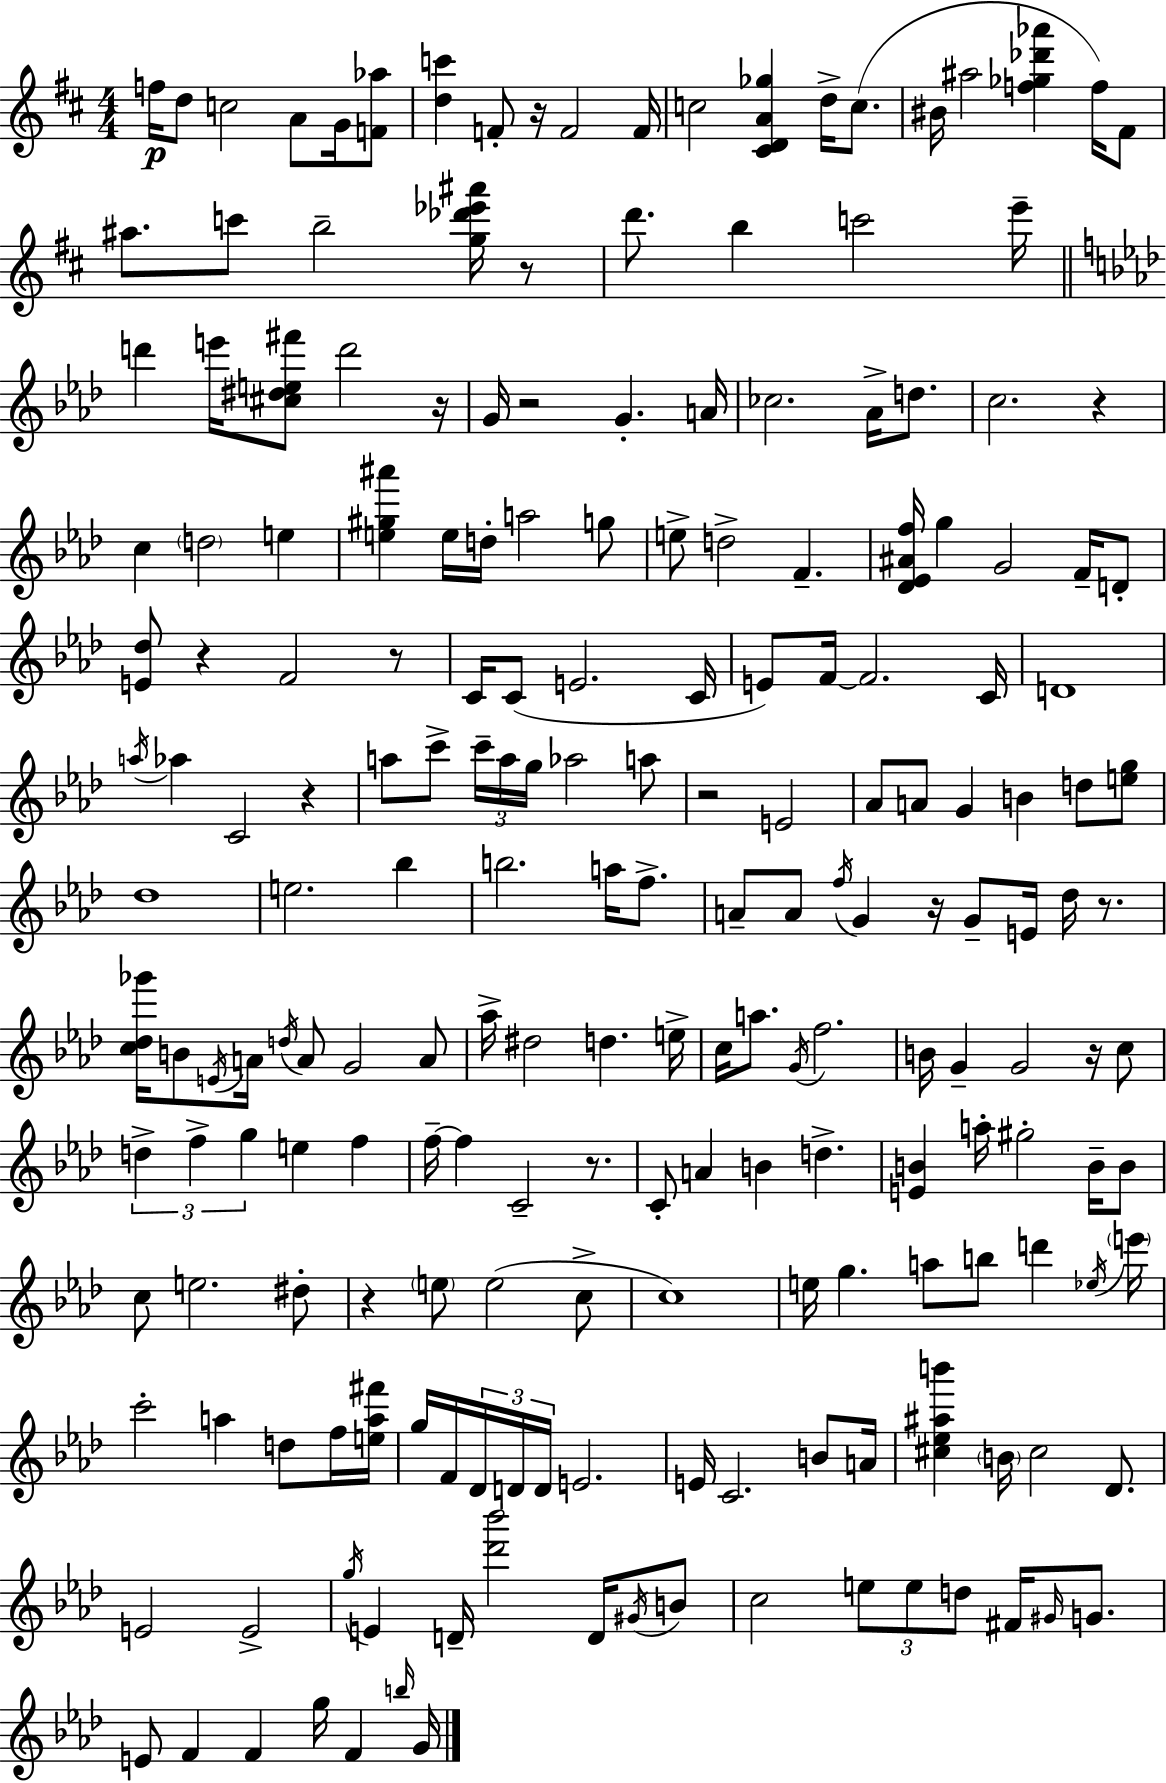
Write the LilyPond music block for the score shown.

{
  \clef treble
  \numericTimeSignature
  \time 4/4
  \key d \major
  f''16\p d''8 c''2 a'8 g'16 <f' aes''>8 | <d'' c'''>4 f'8-. r16 f'2 f'16 | c''2 <cis' d' a' ges''>4 d''16-> c''8.( | bis'16 ais''2 <f'' ges'' des''' aes'''>4 f''16) fis'8 | \break ais''8. c'''8 b''2-- <g'' des''' ees''' ais'''>16 r8 | d'''8. b''4 c'''2 e'''16-- | \bar "||" \break \key aes \major d'''4 e'''16 <cis'' dis'' e'' fis'''>8 d'''2 r16 | g'16 r2 g'4.-. a'16 | ces''2. aes'16-> d''8. | c''2. r4 | \break c''4 \parenthesize d''2 e''4 | <e'' gis'' ais'''>4 e''16 d''16-. a''2 g''8 | e''8-> d''2-> f'4.-- | <des' ees' ais' f''>16 g''4 g'2 f'16-- d'8-. | \break <e' des''>8 r4 f'2 r8 | c'16 c'8( e'2. c'16 | e'8) f'16~ f'2. c'16 | d'1 | \break \acciaccatura { a''16 } aes''4 c'2 r4 | a''8 c'''8-> \tuplet 3/2 { c'''16-- a''16 g''16 } aes''2 a''8 | r2 e'2 | aes'8 a'8 g'4 b'4 d''8 <e'' g''>8 | \break des''1 | e''2. bes''4 | b''2. a''16 f''8.-> | a'8-- a'8 \acciaccatura { f''16 } g'4 r16 g'8-- e'16 des''16 r8. | \break <c'' des'' ges'''>16 b'8 \acciaccatura { e'16 } a'16 \acciaccatura { d''16 } a'8 g'2 a'8 | aes''16-> dis''2 d''4. e''16-> | c''16 a''8. \acciaccatura { g'16 } f''2. | b'16 g'4-- g'2 r16 c''8 | \break \tuplet 3/2 { d''4-> f''4-> g''4 } e''4 f''4 | f''16--~ f''4 c'2-- r8. | c'8-. a'4 b'4 d''4.-> | <e' b'>4 a''16-. gis''2-. b'16-- b'8 | \break c''8 e''2. dis''8-. | r4 \parenthesize e''8 e''2( c''8-> | c''1) | e''16 g''4. a''8 b''8 d'''4 \acciaccatura { ees''16 } \parenthesize e'''16 | \break c'''2-. a''4 d''8 f''16 <e'' a'' fis'''>16 | g''16 f'16 \tuplet 3/2 { des'16 d'16 d'16 } e'2. | e'16 c'2. b'8 a'16 | <cis'' ees'' ais'' b'''>4 \parenthesize b'16 cis''2 des'8. | \break e'2 e'2-> | \acciaccatura { g''16 } e'4 d'16-- <des''' bes'''>2 d'16 \acciaccatura { gis'16 } b'8 | c''2 \tuplet 3/2 { e''8 e''8 d''8 } fis'16 \grace { gis'16 } g'8. | e'8 f'4 f'4 g''16 f'4 \grace { b''16 } g'16 | \break \bar "|."
}